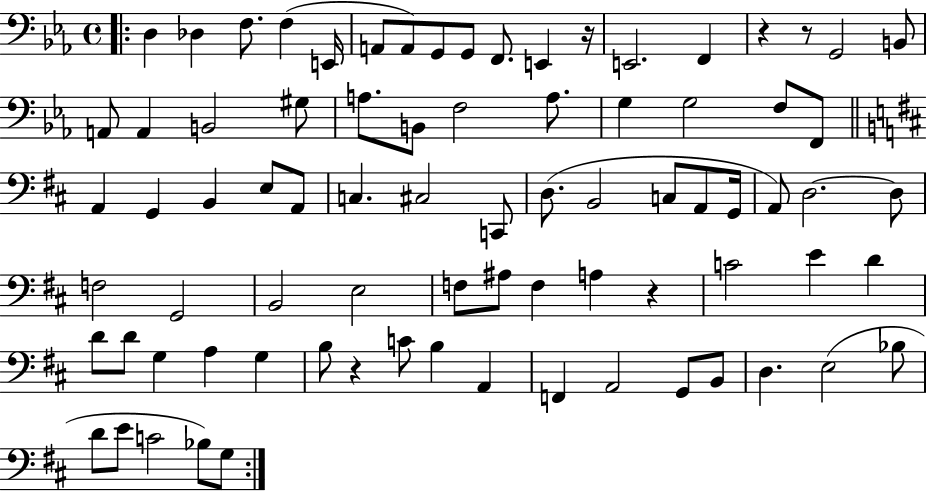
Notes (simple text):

D3/q Db3/q F3/e. F3/q E2/s A2/e A2/e G2/e G2/e F2/e. E2/q R/s E2/h. F2/q R/q R/e G2/h B2/e A2/e A2/q B2/h G#3/e A3/e. B2/e F3/h A3/e. G3/q G3/h F3/e F2/e A2/q G2/q B2/q E3/e A2/e C3/q. C#3/h C2/e D3/e. B2/h C3/e A2/e G2/s A2/e D3/h. D3/e F3/h G2/h B2/h E3/h F3/e A#3/e F3/q A3/q R/q C4/h E4/q D4/q D4/e D4/e G3/q A3/q G3/q B3/e R/q C4/e B3/q A2/q F2/q A2/h G2/e B2/e D3/q. E3/h Bb3/e D4/e E4/e C4/h Bb3/e G3/e